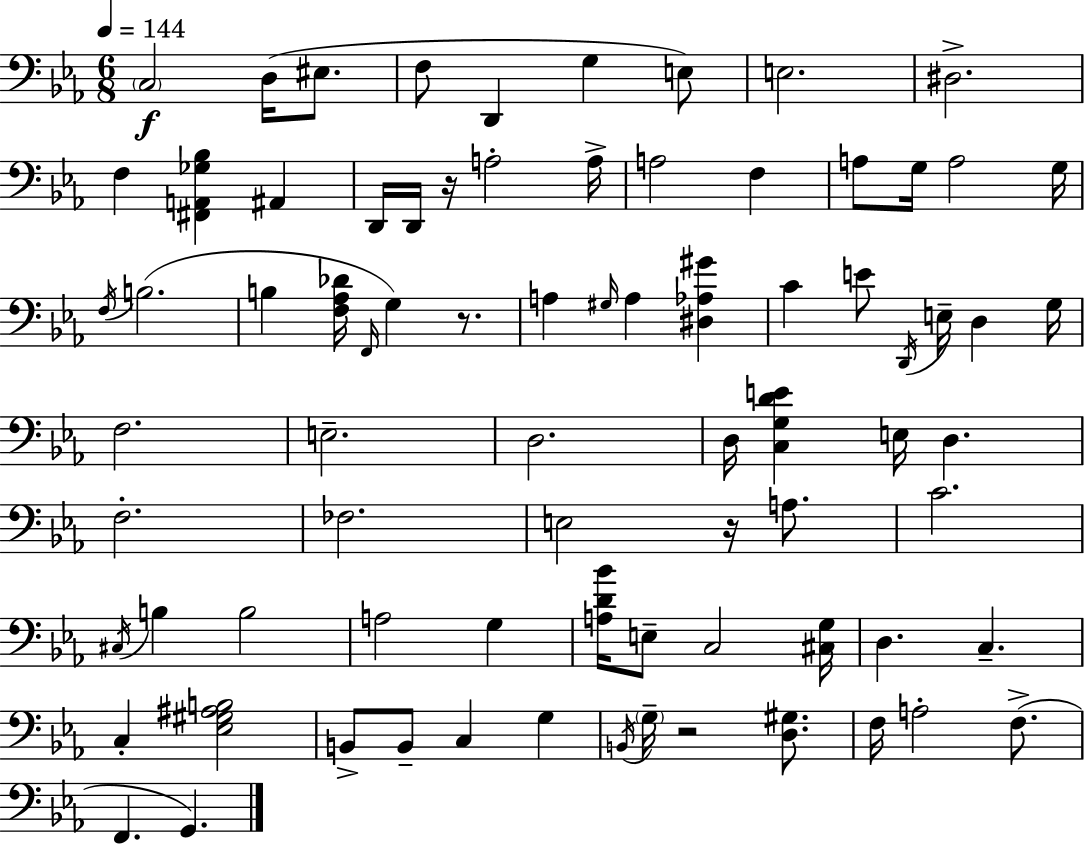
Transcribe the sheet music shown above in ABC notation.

X:1
T:
M:6/8
L:1/8
Q:1/4=144
K:Cm clef=bass
!f!C,4 (D,/2 ^E,3/2 | F, D,,2 G,2 =E,) | =E,6 | !accent!^D,6 |
F,2 [^F,,=A,,_G,B,]2 ^A,,2 | D,,/2 D,,/2 z/2 .=A,4 !accent!=A,/2 | =A,4 F,2 | =A, G,/2 =A,4 G,/2 |
{/F,/2} (=B,6 | =B,2 [F,A,_D]/2 {F,,/2} G,2) z3/2 | =A,2 {^G,/2} =A,2 [^D,_A,^G]2 | C2 =E {/D,,/2} !tenuto!=E,/2 D,2 G,/2 |
F,6 | !tenuto!=E,6 | D,6 | D,/2 [C,G,D=E]2 =E,/2 D,3 |
.F,6 | _F,6 | =E,4 z/2 =A,3/2 | C6 |
{/^C,/2} =B,2 =B,4 | =A,4 G,2 | [=A,DB]/2 !tenuto!=E, C,4 [^C,G,]/2 | D,3 !tenuto!C,3 |
.C,2 [E,^G,^A,=B,]4 | !accent!=B,, !tenuto!=B,, C,2 G,2 | {/=B,,/2} !tenuto!G,/2 z4 [D,^G,]3/2 | F,/2 .=A,4 (!accent!F,3/2 |
F,,3 G,,3) |]